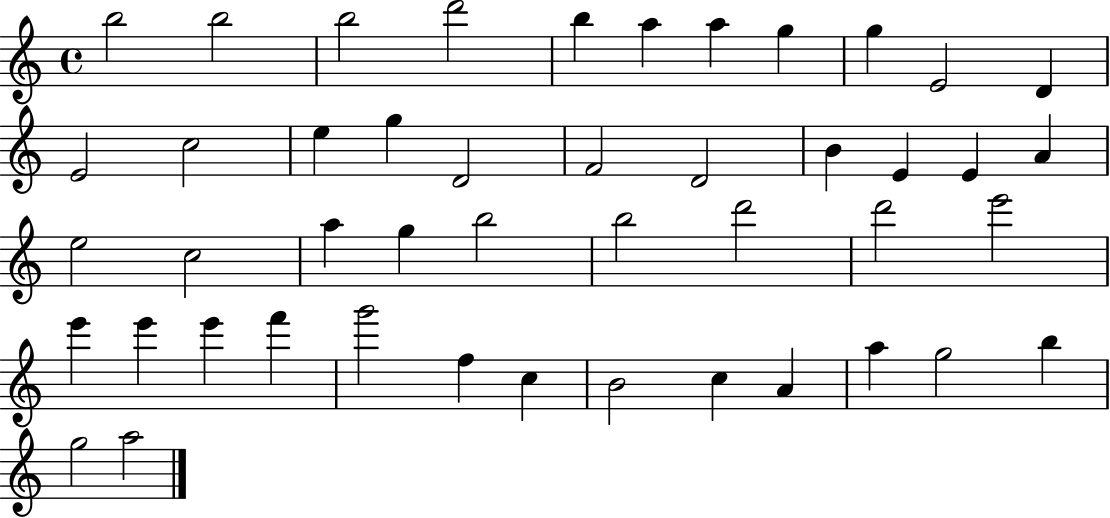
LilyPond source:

{
  \clef treble
  \time 4/4
  \defaultTimeSignature
  \key c \major
  b''2 b''2 | b''2 d'''2 | b''4 a''4 a''4 g''4 | g''4 e'2 d'4 | \break e'2 c''2 | e''4 g''4 d'2 | f'2 d'2 | b'4 e'4 e'4 a'4 | \break e''2 c''2 | a''4 g''4 b''2 | b''2 d'''2 | d'''2 e'''2 | \break e'''4 e'''4 e'''4 f'''4 | g'''2 f''4 c''4 | b'2 c''4 a'4 | a''4 g''2 b''4 | \break g''2 a''2 | \bar "|."
}